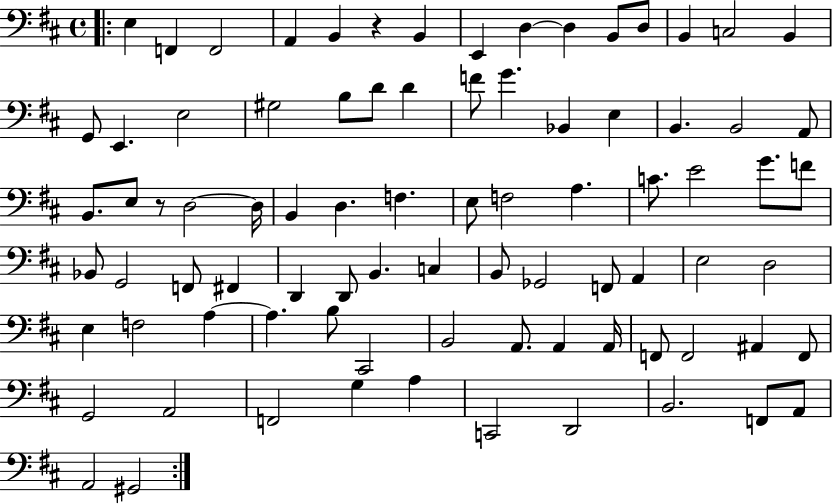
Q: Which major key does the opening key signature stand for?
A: D major